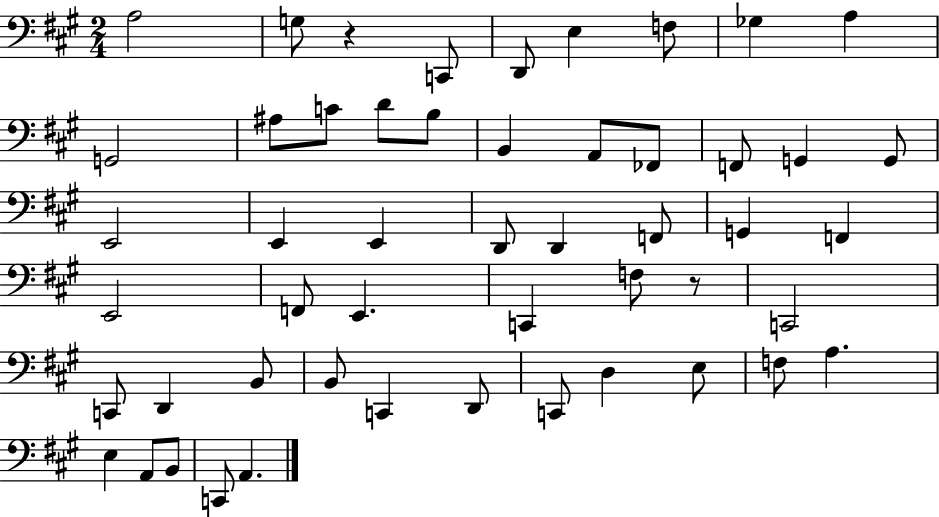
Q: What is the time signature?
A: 2/4